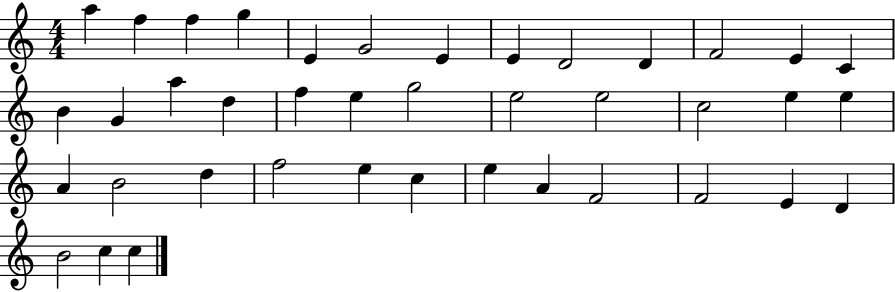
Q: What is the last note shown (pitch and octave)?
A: C5